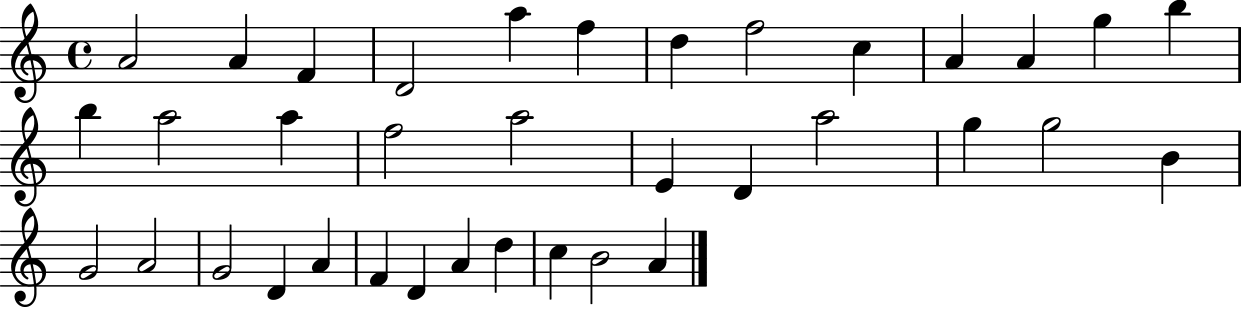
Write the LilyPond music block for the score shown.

{
  \clef treble
  \time 4/4
  \defaultTimeSignature
  \key c \major
  a'2 a'4 f'4 | d'2 a''4 f''4 | d''4 f''2 c''4 | a'4 a'4 g''4 b''4 | \break b''4 a''2 a''4 | f''2 a''2 | e'4 d'4 a''2 | g''4 g''2 b'4 | \break g'2 a'2 | g'2 d'4 a'4 | f'4 d'4 a'4 d''4 | c''4 b'2 a'4 | \break \bar "|."
}